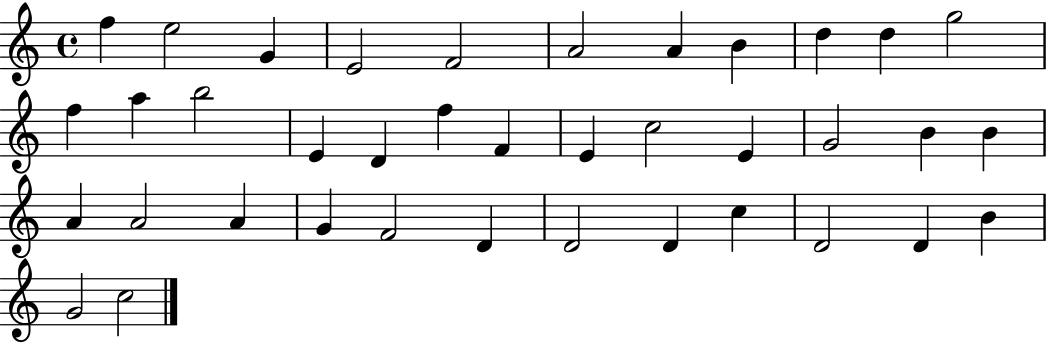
F5/q E5/h G4/q E4/h F4/h A4/h A4/q B4/q D5/q D5/q G5/h F5/q A5/q B5/h E4/q D4/q F5/q F4/q E4/q C5/h E4/q G4/h B4/q B4/q A4/q A4/h A4/q G4/q F4/h D4/q D4/h D4/q C5/q D4/h D4/q B4/q G4/h C5/h